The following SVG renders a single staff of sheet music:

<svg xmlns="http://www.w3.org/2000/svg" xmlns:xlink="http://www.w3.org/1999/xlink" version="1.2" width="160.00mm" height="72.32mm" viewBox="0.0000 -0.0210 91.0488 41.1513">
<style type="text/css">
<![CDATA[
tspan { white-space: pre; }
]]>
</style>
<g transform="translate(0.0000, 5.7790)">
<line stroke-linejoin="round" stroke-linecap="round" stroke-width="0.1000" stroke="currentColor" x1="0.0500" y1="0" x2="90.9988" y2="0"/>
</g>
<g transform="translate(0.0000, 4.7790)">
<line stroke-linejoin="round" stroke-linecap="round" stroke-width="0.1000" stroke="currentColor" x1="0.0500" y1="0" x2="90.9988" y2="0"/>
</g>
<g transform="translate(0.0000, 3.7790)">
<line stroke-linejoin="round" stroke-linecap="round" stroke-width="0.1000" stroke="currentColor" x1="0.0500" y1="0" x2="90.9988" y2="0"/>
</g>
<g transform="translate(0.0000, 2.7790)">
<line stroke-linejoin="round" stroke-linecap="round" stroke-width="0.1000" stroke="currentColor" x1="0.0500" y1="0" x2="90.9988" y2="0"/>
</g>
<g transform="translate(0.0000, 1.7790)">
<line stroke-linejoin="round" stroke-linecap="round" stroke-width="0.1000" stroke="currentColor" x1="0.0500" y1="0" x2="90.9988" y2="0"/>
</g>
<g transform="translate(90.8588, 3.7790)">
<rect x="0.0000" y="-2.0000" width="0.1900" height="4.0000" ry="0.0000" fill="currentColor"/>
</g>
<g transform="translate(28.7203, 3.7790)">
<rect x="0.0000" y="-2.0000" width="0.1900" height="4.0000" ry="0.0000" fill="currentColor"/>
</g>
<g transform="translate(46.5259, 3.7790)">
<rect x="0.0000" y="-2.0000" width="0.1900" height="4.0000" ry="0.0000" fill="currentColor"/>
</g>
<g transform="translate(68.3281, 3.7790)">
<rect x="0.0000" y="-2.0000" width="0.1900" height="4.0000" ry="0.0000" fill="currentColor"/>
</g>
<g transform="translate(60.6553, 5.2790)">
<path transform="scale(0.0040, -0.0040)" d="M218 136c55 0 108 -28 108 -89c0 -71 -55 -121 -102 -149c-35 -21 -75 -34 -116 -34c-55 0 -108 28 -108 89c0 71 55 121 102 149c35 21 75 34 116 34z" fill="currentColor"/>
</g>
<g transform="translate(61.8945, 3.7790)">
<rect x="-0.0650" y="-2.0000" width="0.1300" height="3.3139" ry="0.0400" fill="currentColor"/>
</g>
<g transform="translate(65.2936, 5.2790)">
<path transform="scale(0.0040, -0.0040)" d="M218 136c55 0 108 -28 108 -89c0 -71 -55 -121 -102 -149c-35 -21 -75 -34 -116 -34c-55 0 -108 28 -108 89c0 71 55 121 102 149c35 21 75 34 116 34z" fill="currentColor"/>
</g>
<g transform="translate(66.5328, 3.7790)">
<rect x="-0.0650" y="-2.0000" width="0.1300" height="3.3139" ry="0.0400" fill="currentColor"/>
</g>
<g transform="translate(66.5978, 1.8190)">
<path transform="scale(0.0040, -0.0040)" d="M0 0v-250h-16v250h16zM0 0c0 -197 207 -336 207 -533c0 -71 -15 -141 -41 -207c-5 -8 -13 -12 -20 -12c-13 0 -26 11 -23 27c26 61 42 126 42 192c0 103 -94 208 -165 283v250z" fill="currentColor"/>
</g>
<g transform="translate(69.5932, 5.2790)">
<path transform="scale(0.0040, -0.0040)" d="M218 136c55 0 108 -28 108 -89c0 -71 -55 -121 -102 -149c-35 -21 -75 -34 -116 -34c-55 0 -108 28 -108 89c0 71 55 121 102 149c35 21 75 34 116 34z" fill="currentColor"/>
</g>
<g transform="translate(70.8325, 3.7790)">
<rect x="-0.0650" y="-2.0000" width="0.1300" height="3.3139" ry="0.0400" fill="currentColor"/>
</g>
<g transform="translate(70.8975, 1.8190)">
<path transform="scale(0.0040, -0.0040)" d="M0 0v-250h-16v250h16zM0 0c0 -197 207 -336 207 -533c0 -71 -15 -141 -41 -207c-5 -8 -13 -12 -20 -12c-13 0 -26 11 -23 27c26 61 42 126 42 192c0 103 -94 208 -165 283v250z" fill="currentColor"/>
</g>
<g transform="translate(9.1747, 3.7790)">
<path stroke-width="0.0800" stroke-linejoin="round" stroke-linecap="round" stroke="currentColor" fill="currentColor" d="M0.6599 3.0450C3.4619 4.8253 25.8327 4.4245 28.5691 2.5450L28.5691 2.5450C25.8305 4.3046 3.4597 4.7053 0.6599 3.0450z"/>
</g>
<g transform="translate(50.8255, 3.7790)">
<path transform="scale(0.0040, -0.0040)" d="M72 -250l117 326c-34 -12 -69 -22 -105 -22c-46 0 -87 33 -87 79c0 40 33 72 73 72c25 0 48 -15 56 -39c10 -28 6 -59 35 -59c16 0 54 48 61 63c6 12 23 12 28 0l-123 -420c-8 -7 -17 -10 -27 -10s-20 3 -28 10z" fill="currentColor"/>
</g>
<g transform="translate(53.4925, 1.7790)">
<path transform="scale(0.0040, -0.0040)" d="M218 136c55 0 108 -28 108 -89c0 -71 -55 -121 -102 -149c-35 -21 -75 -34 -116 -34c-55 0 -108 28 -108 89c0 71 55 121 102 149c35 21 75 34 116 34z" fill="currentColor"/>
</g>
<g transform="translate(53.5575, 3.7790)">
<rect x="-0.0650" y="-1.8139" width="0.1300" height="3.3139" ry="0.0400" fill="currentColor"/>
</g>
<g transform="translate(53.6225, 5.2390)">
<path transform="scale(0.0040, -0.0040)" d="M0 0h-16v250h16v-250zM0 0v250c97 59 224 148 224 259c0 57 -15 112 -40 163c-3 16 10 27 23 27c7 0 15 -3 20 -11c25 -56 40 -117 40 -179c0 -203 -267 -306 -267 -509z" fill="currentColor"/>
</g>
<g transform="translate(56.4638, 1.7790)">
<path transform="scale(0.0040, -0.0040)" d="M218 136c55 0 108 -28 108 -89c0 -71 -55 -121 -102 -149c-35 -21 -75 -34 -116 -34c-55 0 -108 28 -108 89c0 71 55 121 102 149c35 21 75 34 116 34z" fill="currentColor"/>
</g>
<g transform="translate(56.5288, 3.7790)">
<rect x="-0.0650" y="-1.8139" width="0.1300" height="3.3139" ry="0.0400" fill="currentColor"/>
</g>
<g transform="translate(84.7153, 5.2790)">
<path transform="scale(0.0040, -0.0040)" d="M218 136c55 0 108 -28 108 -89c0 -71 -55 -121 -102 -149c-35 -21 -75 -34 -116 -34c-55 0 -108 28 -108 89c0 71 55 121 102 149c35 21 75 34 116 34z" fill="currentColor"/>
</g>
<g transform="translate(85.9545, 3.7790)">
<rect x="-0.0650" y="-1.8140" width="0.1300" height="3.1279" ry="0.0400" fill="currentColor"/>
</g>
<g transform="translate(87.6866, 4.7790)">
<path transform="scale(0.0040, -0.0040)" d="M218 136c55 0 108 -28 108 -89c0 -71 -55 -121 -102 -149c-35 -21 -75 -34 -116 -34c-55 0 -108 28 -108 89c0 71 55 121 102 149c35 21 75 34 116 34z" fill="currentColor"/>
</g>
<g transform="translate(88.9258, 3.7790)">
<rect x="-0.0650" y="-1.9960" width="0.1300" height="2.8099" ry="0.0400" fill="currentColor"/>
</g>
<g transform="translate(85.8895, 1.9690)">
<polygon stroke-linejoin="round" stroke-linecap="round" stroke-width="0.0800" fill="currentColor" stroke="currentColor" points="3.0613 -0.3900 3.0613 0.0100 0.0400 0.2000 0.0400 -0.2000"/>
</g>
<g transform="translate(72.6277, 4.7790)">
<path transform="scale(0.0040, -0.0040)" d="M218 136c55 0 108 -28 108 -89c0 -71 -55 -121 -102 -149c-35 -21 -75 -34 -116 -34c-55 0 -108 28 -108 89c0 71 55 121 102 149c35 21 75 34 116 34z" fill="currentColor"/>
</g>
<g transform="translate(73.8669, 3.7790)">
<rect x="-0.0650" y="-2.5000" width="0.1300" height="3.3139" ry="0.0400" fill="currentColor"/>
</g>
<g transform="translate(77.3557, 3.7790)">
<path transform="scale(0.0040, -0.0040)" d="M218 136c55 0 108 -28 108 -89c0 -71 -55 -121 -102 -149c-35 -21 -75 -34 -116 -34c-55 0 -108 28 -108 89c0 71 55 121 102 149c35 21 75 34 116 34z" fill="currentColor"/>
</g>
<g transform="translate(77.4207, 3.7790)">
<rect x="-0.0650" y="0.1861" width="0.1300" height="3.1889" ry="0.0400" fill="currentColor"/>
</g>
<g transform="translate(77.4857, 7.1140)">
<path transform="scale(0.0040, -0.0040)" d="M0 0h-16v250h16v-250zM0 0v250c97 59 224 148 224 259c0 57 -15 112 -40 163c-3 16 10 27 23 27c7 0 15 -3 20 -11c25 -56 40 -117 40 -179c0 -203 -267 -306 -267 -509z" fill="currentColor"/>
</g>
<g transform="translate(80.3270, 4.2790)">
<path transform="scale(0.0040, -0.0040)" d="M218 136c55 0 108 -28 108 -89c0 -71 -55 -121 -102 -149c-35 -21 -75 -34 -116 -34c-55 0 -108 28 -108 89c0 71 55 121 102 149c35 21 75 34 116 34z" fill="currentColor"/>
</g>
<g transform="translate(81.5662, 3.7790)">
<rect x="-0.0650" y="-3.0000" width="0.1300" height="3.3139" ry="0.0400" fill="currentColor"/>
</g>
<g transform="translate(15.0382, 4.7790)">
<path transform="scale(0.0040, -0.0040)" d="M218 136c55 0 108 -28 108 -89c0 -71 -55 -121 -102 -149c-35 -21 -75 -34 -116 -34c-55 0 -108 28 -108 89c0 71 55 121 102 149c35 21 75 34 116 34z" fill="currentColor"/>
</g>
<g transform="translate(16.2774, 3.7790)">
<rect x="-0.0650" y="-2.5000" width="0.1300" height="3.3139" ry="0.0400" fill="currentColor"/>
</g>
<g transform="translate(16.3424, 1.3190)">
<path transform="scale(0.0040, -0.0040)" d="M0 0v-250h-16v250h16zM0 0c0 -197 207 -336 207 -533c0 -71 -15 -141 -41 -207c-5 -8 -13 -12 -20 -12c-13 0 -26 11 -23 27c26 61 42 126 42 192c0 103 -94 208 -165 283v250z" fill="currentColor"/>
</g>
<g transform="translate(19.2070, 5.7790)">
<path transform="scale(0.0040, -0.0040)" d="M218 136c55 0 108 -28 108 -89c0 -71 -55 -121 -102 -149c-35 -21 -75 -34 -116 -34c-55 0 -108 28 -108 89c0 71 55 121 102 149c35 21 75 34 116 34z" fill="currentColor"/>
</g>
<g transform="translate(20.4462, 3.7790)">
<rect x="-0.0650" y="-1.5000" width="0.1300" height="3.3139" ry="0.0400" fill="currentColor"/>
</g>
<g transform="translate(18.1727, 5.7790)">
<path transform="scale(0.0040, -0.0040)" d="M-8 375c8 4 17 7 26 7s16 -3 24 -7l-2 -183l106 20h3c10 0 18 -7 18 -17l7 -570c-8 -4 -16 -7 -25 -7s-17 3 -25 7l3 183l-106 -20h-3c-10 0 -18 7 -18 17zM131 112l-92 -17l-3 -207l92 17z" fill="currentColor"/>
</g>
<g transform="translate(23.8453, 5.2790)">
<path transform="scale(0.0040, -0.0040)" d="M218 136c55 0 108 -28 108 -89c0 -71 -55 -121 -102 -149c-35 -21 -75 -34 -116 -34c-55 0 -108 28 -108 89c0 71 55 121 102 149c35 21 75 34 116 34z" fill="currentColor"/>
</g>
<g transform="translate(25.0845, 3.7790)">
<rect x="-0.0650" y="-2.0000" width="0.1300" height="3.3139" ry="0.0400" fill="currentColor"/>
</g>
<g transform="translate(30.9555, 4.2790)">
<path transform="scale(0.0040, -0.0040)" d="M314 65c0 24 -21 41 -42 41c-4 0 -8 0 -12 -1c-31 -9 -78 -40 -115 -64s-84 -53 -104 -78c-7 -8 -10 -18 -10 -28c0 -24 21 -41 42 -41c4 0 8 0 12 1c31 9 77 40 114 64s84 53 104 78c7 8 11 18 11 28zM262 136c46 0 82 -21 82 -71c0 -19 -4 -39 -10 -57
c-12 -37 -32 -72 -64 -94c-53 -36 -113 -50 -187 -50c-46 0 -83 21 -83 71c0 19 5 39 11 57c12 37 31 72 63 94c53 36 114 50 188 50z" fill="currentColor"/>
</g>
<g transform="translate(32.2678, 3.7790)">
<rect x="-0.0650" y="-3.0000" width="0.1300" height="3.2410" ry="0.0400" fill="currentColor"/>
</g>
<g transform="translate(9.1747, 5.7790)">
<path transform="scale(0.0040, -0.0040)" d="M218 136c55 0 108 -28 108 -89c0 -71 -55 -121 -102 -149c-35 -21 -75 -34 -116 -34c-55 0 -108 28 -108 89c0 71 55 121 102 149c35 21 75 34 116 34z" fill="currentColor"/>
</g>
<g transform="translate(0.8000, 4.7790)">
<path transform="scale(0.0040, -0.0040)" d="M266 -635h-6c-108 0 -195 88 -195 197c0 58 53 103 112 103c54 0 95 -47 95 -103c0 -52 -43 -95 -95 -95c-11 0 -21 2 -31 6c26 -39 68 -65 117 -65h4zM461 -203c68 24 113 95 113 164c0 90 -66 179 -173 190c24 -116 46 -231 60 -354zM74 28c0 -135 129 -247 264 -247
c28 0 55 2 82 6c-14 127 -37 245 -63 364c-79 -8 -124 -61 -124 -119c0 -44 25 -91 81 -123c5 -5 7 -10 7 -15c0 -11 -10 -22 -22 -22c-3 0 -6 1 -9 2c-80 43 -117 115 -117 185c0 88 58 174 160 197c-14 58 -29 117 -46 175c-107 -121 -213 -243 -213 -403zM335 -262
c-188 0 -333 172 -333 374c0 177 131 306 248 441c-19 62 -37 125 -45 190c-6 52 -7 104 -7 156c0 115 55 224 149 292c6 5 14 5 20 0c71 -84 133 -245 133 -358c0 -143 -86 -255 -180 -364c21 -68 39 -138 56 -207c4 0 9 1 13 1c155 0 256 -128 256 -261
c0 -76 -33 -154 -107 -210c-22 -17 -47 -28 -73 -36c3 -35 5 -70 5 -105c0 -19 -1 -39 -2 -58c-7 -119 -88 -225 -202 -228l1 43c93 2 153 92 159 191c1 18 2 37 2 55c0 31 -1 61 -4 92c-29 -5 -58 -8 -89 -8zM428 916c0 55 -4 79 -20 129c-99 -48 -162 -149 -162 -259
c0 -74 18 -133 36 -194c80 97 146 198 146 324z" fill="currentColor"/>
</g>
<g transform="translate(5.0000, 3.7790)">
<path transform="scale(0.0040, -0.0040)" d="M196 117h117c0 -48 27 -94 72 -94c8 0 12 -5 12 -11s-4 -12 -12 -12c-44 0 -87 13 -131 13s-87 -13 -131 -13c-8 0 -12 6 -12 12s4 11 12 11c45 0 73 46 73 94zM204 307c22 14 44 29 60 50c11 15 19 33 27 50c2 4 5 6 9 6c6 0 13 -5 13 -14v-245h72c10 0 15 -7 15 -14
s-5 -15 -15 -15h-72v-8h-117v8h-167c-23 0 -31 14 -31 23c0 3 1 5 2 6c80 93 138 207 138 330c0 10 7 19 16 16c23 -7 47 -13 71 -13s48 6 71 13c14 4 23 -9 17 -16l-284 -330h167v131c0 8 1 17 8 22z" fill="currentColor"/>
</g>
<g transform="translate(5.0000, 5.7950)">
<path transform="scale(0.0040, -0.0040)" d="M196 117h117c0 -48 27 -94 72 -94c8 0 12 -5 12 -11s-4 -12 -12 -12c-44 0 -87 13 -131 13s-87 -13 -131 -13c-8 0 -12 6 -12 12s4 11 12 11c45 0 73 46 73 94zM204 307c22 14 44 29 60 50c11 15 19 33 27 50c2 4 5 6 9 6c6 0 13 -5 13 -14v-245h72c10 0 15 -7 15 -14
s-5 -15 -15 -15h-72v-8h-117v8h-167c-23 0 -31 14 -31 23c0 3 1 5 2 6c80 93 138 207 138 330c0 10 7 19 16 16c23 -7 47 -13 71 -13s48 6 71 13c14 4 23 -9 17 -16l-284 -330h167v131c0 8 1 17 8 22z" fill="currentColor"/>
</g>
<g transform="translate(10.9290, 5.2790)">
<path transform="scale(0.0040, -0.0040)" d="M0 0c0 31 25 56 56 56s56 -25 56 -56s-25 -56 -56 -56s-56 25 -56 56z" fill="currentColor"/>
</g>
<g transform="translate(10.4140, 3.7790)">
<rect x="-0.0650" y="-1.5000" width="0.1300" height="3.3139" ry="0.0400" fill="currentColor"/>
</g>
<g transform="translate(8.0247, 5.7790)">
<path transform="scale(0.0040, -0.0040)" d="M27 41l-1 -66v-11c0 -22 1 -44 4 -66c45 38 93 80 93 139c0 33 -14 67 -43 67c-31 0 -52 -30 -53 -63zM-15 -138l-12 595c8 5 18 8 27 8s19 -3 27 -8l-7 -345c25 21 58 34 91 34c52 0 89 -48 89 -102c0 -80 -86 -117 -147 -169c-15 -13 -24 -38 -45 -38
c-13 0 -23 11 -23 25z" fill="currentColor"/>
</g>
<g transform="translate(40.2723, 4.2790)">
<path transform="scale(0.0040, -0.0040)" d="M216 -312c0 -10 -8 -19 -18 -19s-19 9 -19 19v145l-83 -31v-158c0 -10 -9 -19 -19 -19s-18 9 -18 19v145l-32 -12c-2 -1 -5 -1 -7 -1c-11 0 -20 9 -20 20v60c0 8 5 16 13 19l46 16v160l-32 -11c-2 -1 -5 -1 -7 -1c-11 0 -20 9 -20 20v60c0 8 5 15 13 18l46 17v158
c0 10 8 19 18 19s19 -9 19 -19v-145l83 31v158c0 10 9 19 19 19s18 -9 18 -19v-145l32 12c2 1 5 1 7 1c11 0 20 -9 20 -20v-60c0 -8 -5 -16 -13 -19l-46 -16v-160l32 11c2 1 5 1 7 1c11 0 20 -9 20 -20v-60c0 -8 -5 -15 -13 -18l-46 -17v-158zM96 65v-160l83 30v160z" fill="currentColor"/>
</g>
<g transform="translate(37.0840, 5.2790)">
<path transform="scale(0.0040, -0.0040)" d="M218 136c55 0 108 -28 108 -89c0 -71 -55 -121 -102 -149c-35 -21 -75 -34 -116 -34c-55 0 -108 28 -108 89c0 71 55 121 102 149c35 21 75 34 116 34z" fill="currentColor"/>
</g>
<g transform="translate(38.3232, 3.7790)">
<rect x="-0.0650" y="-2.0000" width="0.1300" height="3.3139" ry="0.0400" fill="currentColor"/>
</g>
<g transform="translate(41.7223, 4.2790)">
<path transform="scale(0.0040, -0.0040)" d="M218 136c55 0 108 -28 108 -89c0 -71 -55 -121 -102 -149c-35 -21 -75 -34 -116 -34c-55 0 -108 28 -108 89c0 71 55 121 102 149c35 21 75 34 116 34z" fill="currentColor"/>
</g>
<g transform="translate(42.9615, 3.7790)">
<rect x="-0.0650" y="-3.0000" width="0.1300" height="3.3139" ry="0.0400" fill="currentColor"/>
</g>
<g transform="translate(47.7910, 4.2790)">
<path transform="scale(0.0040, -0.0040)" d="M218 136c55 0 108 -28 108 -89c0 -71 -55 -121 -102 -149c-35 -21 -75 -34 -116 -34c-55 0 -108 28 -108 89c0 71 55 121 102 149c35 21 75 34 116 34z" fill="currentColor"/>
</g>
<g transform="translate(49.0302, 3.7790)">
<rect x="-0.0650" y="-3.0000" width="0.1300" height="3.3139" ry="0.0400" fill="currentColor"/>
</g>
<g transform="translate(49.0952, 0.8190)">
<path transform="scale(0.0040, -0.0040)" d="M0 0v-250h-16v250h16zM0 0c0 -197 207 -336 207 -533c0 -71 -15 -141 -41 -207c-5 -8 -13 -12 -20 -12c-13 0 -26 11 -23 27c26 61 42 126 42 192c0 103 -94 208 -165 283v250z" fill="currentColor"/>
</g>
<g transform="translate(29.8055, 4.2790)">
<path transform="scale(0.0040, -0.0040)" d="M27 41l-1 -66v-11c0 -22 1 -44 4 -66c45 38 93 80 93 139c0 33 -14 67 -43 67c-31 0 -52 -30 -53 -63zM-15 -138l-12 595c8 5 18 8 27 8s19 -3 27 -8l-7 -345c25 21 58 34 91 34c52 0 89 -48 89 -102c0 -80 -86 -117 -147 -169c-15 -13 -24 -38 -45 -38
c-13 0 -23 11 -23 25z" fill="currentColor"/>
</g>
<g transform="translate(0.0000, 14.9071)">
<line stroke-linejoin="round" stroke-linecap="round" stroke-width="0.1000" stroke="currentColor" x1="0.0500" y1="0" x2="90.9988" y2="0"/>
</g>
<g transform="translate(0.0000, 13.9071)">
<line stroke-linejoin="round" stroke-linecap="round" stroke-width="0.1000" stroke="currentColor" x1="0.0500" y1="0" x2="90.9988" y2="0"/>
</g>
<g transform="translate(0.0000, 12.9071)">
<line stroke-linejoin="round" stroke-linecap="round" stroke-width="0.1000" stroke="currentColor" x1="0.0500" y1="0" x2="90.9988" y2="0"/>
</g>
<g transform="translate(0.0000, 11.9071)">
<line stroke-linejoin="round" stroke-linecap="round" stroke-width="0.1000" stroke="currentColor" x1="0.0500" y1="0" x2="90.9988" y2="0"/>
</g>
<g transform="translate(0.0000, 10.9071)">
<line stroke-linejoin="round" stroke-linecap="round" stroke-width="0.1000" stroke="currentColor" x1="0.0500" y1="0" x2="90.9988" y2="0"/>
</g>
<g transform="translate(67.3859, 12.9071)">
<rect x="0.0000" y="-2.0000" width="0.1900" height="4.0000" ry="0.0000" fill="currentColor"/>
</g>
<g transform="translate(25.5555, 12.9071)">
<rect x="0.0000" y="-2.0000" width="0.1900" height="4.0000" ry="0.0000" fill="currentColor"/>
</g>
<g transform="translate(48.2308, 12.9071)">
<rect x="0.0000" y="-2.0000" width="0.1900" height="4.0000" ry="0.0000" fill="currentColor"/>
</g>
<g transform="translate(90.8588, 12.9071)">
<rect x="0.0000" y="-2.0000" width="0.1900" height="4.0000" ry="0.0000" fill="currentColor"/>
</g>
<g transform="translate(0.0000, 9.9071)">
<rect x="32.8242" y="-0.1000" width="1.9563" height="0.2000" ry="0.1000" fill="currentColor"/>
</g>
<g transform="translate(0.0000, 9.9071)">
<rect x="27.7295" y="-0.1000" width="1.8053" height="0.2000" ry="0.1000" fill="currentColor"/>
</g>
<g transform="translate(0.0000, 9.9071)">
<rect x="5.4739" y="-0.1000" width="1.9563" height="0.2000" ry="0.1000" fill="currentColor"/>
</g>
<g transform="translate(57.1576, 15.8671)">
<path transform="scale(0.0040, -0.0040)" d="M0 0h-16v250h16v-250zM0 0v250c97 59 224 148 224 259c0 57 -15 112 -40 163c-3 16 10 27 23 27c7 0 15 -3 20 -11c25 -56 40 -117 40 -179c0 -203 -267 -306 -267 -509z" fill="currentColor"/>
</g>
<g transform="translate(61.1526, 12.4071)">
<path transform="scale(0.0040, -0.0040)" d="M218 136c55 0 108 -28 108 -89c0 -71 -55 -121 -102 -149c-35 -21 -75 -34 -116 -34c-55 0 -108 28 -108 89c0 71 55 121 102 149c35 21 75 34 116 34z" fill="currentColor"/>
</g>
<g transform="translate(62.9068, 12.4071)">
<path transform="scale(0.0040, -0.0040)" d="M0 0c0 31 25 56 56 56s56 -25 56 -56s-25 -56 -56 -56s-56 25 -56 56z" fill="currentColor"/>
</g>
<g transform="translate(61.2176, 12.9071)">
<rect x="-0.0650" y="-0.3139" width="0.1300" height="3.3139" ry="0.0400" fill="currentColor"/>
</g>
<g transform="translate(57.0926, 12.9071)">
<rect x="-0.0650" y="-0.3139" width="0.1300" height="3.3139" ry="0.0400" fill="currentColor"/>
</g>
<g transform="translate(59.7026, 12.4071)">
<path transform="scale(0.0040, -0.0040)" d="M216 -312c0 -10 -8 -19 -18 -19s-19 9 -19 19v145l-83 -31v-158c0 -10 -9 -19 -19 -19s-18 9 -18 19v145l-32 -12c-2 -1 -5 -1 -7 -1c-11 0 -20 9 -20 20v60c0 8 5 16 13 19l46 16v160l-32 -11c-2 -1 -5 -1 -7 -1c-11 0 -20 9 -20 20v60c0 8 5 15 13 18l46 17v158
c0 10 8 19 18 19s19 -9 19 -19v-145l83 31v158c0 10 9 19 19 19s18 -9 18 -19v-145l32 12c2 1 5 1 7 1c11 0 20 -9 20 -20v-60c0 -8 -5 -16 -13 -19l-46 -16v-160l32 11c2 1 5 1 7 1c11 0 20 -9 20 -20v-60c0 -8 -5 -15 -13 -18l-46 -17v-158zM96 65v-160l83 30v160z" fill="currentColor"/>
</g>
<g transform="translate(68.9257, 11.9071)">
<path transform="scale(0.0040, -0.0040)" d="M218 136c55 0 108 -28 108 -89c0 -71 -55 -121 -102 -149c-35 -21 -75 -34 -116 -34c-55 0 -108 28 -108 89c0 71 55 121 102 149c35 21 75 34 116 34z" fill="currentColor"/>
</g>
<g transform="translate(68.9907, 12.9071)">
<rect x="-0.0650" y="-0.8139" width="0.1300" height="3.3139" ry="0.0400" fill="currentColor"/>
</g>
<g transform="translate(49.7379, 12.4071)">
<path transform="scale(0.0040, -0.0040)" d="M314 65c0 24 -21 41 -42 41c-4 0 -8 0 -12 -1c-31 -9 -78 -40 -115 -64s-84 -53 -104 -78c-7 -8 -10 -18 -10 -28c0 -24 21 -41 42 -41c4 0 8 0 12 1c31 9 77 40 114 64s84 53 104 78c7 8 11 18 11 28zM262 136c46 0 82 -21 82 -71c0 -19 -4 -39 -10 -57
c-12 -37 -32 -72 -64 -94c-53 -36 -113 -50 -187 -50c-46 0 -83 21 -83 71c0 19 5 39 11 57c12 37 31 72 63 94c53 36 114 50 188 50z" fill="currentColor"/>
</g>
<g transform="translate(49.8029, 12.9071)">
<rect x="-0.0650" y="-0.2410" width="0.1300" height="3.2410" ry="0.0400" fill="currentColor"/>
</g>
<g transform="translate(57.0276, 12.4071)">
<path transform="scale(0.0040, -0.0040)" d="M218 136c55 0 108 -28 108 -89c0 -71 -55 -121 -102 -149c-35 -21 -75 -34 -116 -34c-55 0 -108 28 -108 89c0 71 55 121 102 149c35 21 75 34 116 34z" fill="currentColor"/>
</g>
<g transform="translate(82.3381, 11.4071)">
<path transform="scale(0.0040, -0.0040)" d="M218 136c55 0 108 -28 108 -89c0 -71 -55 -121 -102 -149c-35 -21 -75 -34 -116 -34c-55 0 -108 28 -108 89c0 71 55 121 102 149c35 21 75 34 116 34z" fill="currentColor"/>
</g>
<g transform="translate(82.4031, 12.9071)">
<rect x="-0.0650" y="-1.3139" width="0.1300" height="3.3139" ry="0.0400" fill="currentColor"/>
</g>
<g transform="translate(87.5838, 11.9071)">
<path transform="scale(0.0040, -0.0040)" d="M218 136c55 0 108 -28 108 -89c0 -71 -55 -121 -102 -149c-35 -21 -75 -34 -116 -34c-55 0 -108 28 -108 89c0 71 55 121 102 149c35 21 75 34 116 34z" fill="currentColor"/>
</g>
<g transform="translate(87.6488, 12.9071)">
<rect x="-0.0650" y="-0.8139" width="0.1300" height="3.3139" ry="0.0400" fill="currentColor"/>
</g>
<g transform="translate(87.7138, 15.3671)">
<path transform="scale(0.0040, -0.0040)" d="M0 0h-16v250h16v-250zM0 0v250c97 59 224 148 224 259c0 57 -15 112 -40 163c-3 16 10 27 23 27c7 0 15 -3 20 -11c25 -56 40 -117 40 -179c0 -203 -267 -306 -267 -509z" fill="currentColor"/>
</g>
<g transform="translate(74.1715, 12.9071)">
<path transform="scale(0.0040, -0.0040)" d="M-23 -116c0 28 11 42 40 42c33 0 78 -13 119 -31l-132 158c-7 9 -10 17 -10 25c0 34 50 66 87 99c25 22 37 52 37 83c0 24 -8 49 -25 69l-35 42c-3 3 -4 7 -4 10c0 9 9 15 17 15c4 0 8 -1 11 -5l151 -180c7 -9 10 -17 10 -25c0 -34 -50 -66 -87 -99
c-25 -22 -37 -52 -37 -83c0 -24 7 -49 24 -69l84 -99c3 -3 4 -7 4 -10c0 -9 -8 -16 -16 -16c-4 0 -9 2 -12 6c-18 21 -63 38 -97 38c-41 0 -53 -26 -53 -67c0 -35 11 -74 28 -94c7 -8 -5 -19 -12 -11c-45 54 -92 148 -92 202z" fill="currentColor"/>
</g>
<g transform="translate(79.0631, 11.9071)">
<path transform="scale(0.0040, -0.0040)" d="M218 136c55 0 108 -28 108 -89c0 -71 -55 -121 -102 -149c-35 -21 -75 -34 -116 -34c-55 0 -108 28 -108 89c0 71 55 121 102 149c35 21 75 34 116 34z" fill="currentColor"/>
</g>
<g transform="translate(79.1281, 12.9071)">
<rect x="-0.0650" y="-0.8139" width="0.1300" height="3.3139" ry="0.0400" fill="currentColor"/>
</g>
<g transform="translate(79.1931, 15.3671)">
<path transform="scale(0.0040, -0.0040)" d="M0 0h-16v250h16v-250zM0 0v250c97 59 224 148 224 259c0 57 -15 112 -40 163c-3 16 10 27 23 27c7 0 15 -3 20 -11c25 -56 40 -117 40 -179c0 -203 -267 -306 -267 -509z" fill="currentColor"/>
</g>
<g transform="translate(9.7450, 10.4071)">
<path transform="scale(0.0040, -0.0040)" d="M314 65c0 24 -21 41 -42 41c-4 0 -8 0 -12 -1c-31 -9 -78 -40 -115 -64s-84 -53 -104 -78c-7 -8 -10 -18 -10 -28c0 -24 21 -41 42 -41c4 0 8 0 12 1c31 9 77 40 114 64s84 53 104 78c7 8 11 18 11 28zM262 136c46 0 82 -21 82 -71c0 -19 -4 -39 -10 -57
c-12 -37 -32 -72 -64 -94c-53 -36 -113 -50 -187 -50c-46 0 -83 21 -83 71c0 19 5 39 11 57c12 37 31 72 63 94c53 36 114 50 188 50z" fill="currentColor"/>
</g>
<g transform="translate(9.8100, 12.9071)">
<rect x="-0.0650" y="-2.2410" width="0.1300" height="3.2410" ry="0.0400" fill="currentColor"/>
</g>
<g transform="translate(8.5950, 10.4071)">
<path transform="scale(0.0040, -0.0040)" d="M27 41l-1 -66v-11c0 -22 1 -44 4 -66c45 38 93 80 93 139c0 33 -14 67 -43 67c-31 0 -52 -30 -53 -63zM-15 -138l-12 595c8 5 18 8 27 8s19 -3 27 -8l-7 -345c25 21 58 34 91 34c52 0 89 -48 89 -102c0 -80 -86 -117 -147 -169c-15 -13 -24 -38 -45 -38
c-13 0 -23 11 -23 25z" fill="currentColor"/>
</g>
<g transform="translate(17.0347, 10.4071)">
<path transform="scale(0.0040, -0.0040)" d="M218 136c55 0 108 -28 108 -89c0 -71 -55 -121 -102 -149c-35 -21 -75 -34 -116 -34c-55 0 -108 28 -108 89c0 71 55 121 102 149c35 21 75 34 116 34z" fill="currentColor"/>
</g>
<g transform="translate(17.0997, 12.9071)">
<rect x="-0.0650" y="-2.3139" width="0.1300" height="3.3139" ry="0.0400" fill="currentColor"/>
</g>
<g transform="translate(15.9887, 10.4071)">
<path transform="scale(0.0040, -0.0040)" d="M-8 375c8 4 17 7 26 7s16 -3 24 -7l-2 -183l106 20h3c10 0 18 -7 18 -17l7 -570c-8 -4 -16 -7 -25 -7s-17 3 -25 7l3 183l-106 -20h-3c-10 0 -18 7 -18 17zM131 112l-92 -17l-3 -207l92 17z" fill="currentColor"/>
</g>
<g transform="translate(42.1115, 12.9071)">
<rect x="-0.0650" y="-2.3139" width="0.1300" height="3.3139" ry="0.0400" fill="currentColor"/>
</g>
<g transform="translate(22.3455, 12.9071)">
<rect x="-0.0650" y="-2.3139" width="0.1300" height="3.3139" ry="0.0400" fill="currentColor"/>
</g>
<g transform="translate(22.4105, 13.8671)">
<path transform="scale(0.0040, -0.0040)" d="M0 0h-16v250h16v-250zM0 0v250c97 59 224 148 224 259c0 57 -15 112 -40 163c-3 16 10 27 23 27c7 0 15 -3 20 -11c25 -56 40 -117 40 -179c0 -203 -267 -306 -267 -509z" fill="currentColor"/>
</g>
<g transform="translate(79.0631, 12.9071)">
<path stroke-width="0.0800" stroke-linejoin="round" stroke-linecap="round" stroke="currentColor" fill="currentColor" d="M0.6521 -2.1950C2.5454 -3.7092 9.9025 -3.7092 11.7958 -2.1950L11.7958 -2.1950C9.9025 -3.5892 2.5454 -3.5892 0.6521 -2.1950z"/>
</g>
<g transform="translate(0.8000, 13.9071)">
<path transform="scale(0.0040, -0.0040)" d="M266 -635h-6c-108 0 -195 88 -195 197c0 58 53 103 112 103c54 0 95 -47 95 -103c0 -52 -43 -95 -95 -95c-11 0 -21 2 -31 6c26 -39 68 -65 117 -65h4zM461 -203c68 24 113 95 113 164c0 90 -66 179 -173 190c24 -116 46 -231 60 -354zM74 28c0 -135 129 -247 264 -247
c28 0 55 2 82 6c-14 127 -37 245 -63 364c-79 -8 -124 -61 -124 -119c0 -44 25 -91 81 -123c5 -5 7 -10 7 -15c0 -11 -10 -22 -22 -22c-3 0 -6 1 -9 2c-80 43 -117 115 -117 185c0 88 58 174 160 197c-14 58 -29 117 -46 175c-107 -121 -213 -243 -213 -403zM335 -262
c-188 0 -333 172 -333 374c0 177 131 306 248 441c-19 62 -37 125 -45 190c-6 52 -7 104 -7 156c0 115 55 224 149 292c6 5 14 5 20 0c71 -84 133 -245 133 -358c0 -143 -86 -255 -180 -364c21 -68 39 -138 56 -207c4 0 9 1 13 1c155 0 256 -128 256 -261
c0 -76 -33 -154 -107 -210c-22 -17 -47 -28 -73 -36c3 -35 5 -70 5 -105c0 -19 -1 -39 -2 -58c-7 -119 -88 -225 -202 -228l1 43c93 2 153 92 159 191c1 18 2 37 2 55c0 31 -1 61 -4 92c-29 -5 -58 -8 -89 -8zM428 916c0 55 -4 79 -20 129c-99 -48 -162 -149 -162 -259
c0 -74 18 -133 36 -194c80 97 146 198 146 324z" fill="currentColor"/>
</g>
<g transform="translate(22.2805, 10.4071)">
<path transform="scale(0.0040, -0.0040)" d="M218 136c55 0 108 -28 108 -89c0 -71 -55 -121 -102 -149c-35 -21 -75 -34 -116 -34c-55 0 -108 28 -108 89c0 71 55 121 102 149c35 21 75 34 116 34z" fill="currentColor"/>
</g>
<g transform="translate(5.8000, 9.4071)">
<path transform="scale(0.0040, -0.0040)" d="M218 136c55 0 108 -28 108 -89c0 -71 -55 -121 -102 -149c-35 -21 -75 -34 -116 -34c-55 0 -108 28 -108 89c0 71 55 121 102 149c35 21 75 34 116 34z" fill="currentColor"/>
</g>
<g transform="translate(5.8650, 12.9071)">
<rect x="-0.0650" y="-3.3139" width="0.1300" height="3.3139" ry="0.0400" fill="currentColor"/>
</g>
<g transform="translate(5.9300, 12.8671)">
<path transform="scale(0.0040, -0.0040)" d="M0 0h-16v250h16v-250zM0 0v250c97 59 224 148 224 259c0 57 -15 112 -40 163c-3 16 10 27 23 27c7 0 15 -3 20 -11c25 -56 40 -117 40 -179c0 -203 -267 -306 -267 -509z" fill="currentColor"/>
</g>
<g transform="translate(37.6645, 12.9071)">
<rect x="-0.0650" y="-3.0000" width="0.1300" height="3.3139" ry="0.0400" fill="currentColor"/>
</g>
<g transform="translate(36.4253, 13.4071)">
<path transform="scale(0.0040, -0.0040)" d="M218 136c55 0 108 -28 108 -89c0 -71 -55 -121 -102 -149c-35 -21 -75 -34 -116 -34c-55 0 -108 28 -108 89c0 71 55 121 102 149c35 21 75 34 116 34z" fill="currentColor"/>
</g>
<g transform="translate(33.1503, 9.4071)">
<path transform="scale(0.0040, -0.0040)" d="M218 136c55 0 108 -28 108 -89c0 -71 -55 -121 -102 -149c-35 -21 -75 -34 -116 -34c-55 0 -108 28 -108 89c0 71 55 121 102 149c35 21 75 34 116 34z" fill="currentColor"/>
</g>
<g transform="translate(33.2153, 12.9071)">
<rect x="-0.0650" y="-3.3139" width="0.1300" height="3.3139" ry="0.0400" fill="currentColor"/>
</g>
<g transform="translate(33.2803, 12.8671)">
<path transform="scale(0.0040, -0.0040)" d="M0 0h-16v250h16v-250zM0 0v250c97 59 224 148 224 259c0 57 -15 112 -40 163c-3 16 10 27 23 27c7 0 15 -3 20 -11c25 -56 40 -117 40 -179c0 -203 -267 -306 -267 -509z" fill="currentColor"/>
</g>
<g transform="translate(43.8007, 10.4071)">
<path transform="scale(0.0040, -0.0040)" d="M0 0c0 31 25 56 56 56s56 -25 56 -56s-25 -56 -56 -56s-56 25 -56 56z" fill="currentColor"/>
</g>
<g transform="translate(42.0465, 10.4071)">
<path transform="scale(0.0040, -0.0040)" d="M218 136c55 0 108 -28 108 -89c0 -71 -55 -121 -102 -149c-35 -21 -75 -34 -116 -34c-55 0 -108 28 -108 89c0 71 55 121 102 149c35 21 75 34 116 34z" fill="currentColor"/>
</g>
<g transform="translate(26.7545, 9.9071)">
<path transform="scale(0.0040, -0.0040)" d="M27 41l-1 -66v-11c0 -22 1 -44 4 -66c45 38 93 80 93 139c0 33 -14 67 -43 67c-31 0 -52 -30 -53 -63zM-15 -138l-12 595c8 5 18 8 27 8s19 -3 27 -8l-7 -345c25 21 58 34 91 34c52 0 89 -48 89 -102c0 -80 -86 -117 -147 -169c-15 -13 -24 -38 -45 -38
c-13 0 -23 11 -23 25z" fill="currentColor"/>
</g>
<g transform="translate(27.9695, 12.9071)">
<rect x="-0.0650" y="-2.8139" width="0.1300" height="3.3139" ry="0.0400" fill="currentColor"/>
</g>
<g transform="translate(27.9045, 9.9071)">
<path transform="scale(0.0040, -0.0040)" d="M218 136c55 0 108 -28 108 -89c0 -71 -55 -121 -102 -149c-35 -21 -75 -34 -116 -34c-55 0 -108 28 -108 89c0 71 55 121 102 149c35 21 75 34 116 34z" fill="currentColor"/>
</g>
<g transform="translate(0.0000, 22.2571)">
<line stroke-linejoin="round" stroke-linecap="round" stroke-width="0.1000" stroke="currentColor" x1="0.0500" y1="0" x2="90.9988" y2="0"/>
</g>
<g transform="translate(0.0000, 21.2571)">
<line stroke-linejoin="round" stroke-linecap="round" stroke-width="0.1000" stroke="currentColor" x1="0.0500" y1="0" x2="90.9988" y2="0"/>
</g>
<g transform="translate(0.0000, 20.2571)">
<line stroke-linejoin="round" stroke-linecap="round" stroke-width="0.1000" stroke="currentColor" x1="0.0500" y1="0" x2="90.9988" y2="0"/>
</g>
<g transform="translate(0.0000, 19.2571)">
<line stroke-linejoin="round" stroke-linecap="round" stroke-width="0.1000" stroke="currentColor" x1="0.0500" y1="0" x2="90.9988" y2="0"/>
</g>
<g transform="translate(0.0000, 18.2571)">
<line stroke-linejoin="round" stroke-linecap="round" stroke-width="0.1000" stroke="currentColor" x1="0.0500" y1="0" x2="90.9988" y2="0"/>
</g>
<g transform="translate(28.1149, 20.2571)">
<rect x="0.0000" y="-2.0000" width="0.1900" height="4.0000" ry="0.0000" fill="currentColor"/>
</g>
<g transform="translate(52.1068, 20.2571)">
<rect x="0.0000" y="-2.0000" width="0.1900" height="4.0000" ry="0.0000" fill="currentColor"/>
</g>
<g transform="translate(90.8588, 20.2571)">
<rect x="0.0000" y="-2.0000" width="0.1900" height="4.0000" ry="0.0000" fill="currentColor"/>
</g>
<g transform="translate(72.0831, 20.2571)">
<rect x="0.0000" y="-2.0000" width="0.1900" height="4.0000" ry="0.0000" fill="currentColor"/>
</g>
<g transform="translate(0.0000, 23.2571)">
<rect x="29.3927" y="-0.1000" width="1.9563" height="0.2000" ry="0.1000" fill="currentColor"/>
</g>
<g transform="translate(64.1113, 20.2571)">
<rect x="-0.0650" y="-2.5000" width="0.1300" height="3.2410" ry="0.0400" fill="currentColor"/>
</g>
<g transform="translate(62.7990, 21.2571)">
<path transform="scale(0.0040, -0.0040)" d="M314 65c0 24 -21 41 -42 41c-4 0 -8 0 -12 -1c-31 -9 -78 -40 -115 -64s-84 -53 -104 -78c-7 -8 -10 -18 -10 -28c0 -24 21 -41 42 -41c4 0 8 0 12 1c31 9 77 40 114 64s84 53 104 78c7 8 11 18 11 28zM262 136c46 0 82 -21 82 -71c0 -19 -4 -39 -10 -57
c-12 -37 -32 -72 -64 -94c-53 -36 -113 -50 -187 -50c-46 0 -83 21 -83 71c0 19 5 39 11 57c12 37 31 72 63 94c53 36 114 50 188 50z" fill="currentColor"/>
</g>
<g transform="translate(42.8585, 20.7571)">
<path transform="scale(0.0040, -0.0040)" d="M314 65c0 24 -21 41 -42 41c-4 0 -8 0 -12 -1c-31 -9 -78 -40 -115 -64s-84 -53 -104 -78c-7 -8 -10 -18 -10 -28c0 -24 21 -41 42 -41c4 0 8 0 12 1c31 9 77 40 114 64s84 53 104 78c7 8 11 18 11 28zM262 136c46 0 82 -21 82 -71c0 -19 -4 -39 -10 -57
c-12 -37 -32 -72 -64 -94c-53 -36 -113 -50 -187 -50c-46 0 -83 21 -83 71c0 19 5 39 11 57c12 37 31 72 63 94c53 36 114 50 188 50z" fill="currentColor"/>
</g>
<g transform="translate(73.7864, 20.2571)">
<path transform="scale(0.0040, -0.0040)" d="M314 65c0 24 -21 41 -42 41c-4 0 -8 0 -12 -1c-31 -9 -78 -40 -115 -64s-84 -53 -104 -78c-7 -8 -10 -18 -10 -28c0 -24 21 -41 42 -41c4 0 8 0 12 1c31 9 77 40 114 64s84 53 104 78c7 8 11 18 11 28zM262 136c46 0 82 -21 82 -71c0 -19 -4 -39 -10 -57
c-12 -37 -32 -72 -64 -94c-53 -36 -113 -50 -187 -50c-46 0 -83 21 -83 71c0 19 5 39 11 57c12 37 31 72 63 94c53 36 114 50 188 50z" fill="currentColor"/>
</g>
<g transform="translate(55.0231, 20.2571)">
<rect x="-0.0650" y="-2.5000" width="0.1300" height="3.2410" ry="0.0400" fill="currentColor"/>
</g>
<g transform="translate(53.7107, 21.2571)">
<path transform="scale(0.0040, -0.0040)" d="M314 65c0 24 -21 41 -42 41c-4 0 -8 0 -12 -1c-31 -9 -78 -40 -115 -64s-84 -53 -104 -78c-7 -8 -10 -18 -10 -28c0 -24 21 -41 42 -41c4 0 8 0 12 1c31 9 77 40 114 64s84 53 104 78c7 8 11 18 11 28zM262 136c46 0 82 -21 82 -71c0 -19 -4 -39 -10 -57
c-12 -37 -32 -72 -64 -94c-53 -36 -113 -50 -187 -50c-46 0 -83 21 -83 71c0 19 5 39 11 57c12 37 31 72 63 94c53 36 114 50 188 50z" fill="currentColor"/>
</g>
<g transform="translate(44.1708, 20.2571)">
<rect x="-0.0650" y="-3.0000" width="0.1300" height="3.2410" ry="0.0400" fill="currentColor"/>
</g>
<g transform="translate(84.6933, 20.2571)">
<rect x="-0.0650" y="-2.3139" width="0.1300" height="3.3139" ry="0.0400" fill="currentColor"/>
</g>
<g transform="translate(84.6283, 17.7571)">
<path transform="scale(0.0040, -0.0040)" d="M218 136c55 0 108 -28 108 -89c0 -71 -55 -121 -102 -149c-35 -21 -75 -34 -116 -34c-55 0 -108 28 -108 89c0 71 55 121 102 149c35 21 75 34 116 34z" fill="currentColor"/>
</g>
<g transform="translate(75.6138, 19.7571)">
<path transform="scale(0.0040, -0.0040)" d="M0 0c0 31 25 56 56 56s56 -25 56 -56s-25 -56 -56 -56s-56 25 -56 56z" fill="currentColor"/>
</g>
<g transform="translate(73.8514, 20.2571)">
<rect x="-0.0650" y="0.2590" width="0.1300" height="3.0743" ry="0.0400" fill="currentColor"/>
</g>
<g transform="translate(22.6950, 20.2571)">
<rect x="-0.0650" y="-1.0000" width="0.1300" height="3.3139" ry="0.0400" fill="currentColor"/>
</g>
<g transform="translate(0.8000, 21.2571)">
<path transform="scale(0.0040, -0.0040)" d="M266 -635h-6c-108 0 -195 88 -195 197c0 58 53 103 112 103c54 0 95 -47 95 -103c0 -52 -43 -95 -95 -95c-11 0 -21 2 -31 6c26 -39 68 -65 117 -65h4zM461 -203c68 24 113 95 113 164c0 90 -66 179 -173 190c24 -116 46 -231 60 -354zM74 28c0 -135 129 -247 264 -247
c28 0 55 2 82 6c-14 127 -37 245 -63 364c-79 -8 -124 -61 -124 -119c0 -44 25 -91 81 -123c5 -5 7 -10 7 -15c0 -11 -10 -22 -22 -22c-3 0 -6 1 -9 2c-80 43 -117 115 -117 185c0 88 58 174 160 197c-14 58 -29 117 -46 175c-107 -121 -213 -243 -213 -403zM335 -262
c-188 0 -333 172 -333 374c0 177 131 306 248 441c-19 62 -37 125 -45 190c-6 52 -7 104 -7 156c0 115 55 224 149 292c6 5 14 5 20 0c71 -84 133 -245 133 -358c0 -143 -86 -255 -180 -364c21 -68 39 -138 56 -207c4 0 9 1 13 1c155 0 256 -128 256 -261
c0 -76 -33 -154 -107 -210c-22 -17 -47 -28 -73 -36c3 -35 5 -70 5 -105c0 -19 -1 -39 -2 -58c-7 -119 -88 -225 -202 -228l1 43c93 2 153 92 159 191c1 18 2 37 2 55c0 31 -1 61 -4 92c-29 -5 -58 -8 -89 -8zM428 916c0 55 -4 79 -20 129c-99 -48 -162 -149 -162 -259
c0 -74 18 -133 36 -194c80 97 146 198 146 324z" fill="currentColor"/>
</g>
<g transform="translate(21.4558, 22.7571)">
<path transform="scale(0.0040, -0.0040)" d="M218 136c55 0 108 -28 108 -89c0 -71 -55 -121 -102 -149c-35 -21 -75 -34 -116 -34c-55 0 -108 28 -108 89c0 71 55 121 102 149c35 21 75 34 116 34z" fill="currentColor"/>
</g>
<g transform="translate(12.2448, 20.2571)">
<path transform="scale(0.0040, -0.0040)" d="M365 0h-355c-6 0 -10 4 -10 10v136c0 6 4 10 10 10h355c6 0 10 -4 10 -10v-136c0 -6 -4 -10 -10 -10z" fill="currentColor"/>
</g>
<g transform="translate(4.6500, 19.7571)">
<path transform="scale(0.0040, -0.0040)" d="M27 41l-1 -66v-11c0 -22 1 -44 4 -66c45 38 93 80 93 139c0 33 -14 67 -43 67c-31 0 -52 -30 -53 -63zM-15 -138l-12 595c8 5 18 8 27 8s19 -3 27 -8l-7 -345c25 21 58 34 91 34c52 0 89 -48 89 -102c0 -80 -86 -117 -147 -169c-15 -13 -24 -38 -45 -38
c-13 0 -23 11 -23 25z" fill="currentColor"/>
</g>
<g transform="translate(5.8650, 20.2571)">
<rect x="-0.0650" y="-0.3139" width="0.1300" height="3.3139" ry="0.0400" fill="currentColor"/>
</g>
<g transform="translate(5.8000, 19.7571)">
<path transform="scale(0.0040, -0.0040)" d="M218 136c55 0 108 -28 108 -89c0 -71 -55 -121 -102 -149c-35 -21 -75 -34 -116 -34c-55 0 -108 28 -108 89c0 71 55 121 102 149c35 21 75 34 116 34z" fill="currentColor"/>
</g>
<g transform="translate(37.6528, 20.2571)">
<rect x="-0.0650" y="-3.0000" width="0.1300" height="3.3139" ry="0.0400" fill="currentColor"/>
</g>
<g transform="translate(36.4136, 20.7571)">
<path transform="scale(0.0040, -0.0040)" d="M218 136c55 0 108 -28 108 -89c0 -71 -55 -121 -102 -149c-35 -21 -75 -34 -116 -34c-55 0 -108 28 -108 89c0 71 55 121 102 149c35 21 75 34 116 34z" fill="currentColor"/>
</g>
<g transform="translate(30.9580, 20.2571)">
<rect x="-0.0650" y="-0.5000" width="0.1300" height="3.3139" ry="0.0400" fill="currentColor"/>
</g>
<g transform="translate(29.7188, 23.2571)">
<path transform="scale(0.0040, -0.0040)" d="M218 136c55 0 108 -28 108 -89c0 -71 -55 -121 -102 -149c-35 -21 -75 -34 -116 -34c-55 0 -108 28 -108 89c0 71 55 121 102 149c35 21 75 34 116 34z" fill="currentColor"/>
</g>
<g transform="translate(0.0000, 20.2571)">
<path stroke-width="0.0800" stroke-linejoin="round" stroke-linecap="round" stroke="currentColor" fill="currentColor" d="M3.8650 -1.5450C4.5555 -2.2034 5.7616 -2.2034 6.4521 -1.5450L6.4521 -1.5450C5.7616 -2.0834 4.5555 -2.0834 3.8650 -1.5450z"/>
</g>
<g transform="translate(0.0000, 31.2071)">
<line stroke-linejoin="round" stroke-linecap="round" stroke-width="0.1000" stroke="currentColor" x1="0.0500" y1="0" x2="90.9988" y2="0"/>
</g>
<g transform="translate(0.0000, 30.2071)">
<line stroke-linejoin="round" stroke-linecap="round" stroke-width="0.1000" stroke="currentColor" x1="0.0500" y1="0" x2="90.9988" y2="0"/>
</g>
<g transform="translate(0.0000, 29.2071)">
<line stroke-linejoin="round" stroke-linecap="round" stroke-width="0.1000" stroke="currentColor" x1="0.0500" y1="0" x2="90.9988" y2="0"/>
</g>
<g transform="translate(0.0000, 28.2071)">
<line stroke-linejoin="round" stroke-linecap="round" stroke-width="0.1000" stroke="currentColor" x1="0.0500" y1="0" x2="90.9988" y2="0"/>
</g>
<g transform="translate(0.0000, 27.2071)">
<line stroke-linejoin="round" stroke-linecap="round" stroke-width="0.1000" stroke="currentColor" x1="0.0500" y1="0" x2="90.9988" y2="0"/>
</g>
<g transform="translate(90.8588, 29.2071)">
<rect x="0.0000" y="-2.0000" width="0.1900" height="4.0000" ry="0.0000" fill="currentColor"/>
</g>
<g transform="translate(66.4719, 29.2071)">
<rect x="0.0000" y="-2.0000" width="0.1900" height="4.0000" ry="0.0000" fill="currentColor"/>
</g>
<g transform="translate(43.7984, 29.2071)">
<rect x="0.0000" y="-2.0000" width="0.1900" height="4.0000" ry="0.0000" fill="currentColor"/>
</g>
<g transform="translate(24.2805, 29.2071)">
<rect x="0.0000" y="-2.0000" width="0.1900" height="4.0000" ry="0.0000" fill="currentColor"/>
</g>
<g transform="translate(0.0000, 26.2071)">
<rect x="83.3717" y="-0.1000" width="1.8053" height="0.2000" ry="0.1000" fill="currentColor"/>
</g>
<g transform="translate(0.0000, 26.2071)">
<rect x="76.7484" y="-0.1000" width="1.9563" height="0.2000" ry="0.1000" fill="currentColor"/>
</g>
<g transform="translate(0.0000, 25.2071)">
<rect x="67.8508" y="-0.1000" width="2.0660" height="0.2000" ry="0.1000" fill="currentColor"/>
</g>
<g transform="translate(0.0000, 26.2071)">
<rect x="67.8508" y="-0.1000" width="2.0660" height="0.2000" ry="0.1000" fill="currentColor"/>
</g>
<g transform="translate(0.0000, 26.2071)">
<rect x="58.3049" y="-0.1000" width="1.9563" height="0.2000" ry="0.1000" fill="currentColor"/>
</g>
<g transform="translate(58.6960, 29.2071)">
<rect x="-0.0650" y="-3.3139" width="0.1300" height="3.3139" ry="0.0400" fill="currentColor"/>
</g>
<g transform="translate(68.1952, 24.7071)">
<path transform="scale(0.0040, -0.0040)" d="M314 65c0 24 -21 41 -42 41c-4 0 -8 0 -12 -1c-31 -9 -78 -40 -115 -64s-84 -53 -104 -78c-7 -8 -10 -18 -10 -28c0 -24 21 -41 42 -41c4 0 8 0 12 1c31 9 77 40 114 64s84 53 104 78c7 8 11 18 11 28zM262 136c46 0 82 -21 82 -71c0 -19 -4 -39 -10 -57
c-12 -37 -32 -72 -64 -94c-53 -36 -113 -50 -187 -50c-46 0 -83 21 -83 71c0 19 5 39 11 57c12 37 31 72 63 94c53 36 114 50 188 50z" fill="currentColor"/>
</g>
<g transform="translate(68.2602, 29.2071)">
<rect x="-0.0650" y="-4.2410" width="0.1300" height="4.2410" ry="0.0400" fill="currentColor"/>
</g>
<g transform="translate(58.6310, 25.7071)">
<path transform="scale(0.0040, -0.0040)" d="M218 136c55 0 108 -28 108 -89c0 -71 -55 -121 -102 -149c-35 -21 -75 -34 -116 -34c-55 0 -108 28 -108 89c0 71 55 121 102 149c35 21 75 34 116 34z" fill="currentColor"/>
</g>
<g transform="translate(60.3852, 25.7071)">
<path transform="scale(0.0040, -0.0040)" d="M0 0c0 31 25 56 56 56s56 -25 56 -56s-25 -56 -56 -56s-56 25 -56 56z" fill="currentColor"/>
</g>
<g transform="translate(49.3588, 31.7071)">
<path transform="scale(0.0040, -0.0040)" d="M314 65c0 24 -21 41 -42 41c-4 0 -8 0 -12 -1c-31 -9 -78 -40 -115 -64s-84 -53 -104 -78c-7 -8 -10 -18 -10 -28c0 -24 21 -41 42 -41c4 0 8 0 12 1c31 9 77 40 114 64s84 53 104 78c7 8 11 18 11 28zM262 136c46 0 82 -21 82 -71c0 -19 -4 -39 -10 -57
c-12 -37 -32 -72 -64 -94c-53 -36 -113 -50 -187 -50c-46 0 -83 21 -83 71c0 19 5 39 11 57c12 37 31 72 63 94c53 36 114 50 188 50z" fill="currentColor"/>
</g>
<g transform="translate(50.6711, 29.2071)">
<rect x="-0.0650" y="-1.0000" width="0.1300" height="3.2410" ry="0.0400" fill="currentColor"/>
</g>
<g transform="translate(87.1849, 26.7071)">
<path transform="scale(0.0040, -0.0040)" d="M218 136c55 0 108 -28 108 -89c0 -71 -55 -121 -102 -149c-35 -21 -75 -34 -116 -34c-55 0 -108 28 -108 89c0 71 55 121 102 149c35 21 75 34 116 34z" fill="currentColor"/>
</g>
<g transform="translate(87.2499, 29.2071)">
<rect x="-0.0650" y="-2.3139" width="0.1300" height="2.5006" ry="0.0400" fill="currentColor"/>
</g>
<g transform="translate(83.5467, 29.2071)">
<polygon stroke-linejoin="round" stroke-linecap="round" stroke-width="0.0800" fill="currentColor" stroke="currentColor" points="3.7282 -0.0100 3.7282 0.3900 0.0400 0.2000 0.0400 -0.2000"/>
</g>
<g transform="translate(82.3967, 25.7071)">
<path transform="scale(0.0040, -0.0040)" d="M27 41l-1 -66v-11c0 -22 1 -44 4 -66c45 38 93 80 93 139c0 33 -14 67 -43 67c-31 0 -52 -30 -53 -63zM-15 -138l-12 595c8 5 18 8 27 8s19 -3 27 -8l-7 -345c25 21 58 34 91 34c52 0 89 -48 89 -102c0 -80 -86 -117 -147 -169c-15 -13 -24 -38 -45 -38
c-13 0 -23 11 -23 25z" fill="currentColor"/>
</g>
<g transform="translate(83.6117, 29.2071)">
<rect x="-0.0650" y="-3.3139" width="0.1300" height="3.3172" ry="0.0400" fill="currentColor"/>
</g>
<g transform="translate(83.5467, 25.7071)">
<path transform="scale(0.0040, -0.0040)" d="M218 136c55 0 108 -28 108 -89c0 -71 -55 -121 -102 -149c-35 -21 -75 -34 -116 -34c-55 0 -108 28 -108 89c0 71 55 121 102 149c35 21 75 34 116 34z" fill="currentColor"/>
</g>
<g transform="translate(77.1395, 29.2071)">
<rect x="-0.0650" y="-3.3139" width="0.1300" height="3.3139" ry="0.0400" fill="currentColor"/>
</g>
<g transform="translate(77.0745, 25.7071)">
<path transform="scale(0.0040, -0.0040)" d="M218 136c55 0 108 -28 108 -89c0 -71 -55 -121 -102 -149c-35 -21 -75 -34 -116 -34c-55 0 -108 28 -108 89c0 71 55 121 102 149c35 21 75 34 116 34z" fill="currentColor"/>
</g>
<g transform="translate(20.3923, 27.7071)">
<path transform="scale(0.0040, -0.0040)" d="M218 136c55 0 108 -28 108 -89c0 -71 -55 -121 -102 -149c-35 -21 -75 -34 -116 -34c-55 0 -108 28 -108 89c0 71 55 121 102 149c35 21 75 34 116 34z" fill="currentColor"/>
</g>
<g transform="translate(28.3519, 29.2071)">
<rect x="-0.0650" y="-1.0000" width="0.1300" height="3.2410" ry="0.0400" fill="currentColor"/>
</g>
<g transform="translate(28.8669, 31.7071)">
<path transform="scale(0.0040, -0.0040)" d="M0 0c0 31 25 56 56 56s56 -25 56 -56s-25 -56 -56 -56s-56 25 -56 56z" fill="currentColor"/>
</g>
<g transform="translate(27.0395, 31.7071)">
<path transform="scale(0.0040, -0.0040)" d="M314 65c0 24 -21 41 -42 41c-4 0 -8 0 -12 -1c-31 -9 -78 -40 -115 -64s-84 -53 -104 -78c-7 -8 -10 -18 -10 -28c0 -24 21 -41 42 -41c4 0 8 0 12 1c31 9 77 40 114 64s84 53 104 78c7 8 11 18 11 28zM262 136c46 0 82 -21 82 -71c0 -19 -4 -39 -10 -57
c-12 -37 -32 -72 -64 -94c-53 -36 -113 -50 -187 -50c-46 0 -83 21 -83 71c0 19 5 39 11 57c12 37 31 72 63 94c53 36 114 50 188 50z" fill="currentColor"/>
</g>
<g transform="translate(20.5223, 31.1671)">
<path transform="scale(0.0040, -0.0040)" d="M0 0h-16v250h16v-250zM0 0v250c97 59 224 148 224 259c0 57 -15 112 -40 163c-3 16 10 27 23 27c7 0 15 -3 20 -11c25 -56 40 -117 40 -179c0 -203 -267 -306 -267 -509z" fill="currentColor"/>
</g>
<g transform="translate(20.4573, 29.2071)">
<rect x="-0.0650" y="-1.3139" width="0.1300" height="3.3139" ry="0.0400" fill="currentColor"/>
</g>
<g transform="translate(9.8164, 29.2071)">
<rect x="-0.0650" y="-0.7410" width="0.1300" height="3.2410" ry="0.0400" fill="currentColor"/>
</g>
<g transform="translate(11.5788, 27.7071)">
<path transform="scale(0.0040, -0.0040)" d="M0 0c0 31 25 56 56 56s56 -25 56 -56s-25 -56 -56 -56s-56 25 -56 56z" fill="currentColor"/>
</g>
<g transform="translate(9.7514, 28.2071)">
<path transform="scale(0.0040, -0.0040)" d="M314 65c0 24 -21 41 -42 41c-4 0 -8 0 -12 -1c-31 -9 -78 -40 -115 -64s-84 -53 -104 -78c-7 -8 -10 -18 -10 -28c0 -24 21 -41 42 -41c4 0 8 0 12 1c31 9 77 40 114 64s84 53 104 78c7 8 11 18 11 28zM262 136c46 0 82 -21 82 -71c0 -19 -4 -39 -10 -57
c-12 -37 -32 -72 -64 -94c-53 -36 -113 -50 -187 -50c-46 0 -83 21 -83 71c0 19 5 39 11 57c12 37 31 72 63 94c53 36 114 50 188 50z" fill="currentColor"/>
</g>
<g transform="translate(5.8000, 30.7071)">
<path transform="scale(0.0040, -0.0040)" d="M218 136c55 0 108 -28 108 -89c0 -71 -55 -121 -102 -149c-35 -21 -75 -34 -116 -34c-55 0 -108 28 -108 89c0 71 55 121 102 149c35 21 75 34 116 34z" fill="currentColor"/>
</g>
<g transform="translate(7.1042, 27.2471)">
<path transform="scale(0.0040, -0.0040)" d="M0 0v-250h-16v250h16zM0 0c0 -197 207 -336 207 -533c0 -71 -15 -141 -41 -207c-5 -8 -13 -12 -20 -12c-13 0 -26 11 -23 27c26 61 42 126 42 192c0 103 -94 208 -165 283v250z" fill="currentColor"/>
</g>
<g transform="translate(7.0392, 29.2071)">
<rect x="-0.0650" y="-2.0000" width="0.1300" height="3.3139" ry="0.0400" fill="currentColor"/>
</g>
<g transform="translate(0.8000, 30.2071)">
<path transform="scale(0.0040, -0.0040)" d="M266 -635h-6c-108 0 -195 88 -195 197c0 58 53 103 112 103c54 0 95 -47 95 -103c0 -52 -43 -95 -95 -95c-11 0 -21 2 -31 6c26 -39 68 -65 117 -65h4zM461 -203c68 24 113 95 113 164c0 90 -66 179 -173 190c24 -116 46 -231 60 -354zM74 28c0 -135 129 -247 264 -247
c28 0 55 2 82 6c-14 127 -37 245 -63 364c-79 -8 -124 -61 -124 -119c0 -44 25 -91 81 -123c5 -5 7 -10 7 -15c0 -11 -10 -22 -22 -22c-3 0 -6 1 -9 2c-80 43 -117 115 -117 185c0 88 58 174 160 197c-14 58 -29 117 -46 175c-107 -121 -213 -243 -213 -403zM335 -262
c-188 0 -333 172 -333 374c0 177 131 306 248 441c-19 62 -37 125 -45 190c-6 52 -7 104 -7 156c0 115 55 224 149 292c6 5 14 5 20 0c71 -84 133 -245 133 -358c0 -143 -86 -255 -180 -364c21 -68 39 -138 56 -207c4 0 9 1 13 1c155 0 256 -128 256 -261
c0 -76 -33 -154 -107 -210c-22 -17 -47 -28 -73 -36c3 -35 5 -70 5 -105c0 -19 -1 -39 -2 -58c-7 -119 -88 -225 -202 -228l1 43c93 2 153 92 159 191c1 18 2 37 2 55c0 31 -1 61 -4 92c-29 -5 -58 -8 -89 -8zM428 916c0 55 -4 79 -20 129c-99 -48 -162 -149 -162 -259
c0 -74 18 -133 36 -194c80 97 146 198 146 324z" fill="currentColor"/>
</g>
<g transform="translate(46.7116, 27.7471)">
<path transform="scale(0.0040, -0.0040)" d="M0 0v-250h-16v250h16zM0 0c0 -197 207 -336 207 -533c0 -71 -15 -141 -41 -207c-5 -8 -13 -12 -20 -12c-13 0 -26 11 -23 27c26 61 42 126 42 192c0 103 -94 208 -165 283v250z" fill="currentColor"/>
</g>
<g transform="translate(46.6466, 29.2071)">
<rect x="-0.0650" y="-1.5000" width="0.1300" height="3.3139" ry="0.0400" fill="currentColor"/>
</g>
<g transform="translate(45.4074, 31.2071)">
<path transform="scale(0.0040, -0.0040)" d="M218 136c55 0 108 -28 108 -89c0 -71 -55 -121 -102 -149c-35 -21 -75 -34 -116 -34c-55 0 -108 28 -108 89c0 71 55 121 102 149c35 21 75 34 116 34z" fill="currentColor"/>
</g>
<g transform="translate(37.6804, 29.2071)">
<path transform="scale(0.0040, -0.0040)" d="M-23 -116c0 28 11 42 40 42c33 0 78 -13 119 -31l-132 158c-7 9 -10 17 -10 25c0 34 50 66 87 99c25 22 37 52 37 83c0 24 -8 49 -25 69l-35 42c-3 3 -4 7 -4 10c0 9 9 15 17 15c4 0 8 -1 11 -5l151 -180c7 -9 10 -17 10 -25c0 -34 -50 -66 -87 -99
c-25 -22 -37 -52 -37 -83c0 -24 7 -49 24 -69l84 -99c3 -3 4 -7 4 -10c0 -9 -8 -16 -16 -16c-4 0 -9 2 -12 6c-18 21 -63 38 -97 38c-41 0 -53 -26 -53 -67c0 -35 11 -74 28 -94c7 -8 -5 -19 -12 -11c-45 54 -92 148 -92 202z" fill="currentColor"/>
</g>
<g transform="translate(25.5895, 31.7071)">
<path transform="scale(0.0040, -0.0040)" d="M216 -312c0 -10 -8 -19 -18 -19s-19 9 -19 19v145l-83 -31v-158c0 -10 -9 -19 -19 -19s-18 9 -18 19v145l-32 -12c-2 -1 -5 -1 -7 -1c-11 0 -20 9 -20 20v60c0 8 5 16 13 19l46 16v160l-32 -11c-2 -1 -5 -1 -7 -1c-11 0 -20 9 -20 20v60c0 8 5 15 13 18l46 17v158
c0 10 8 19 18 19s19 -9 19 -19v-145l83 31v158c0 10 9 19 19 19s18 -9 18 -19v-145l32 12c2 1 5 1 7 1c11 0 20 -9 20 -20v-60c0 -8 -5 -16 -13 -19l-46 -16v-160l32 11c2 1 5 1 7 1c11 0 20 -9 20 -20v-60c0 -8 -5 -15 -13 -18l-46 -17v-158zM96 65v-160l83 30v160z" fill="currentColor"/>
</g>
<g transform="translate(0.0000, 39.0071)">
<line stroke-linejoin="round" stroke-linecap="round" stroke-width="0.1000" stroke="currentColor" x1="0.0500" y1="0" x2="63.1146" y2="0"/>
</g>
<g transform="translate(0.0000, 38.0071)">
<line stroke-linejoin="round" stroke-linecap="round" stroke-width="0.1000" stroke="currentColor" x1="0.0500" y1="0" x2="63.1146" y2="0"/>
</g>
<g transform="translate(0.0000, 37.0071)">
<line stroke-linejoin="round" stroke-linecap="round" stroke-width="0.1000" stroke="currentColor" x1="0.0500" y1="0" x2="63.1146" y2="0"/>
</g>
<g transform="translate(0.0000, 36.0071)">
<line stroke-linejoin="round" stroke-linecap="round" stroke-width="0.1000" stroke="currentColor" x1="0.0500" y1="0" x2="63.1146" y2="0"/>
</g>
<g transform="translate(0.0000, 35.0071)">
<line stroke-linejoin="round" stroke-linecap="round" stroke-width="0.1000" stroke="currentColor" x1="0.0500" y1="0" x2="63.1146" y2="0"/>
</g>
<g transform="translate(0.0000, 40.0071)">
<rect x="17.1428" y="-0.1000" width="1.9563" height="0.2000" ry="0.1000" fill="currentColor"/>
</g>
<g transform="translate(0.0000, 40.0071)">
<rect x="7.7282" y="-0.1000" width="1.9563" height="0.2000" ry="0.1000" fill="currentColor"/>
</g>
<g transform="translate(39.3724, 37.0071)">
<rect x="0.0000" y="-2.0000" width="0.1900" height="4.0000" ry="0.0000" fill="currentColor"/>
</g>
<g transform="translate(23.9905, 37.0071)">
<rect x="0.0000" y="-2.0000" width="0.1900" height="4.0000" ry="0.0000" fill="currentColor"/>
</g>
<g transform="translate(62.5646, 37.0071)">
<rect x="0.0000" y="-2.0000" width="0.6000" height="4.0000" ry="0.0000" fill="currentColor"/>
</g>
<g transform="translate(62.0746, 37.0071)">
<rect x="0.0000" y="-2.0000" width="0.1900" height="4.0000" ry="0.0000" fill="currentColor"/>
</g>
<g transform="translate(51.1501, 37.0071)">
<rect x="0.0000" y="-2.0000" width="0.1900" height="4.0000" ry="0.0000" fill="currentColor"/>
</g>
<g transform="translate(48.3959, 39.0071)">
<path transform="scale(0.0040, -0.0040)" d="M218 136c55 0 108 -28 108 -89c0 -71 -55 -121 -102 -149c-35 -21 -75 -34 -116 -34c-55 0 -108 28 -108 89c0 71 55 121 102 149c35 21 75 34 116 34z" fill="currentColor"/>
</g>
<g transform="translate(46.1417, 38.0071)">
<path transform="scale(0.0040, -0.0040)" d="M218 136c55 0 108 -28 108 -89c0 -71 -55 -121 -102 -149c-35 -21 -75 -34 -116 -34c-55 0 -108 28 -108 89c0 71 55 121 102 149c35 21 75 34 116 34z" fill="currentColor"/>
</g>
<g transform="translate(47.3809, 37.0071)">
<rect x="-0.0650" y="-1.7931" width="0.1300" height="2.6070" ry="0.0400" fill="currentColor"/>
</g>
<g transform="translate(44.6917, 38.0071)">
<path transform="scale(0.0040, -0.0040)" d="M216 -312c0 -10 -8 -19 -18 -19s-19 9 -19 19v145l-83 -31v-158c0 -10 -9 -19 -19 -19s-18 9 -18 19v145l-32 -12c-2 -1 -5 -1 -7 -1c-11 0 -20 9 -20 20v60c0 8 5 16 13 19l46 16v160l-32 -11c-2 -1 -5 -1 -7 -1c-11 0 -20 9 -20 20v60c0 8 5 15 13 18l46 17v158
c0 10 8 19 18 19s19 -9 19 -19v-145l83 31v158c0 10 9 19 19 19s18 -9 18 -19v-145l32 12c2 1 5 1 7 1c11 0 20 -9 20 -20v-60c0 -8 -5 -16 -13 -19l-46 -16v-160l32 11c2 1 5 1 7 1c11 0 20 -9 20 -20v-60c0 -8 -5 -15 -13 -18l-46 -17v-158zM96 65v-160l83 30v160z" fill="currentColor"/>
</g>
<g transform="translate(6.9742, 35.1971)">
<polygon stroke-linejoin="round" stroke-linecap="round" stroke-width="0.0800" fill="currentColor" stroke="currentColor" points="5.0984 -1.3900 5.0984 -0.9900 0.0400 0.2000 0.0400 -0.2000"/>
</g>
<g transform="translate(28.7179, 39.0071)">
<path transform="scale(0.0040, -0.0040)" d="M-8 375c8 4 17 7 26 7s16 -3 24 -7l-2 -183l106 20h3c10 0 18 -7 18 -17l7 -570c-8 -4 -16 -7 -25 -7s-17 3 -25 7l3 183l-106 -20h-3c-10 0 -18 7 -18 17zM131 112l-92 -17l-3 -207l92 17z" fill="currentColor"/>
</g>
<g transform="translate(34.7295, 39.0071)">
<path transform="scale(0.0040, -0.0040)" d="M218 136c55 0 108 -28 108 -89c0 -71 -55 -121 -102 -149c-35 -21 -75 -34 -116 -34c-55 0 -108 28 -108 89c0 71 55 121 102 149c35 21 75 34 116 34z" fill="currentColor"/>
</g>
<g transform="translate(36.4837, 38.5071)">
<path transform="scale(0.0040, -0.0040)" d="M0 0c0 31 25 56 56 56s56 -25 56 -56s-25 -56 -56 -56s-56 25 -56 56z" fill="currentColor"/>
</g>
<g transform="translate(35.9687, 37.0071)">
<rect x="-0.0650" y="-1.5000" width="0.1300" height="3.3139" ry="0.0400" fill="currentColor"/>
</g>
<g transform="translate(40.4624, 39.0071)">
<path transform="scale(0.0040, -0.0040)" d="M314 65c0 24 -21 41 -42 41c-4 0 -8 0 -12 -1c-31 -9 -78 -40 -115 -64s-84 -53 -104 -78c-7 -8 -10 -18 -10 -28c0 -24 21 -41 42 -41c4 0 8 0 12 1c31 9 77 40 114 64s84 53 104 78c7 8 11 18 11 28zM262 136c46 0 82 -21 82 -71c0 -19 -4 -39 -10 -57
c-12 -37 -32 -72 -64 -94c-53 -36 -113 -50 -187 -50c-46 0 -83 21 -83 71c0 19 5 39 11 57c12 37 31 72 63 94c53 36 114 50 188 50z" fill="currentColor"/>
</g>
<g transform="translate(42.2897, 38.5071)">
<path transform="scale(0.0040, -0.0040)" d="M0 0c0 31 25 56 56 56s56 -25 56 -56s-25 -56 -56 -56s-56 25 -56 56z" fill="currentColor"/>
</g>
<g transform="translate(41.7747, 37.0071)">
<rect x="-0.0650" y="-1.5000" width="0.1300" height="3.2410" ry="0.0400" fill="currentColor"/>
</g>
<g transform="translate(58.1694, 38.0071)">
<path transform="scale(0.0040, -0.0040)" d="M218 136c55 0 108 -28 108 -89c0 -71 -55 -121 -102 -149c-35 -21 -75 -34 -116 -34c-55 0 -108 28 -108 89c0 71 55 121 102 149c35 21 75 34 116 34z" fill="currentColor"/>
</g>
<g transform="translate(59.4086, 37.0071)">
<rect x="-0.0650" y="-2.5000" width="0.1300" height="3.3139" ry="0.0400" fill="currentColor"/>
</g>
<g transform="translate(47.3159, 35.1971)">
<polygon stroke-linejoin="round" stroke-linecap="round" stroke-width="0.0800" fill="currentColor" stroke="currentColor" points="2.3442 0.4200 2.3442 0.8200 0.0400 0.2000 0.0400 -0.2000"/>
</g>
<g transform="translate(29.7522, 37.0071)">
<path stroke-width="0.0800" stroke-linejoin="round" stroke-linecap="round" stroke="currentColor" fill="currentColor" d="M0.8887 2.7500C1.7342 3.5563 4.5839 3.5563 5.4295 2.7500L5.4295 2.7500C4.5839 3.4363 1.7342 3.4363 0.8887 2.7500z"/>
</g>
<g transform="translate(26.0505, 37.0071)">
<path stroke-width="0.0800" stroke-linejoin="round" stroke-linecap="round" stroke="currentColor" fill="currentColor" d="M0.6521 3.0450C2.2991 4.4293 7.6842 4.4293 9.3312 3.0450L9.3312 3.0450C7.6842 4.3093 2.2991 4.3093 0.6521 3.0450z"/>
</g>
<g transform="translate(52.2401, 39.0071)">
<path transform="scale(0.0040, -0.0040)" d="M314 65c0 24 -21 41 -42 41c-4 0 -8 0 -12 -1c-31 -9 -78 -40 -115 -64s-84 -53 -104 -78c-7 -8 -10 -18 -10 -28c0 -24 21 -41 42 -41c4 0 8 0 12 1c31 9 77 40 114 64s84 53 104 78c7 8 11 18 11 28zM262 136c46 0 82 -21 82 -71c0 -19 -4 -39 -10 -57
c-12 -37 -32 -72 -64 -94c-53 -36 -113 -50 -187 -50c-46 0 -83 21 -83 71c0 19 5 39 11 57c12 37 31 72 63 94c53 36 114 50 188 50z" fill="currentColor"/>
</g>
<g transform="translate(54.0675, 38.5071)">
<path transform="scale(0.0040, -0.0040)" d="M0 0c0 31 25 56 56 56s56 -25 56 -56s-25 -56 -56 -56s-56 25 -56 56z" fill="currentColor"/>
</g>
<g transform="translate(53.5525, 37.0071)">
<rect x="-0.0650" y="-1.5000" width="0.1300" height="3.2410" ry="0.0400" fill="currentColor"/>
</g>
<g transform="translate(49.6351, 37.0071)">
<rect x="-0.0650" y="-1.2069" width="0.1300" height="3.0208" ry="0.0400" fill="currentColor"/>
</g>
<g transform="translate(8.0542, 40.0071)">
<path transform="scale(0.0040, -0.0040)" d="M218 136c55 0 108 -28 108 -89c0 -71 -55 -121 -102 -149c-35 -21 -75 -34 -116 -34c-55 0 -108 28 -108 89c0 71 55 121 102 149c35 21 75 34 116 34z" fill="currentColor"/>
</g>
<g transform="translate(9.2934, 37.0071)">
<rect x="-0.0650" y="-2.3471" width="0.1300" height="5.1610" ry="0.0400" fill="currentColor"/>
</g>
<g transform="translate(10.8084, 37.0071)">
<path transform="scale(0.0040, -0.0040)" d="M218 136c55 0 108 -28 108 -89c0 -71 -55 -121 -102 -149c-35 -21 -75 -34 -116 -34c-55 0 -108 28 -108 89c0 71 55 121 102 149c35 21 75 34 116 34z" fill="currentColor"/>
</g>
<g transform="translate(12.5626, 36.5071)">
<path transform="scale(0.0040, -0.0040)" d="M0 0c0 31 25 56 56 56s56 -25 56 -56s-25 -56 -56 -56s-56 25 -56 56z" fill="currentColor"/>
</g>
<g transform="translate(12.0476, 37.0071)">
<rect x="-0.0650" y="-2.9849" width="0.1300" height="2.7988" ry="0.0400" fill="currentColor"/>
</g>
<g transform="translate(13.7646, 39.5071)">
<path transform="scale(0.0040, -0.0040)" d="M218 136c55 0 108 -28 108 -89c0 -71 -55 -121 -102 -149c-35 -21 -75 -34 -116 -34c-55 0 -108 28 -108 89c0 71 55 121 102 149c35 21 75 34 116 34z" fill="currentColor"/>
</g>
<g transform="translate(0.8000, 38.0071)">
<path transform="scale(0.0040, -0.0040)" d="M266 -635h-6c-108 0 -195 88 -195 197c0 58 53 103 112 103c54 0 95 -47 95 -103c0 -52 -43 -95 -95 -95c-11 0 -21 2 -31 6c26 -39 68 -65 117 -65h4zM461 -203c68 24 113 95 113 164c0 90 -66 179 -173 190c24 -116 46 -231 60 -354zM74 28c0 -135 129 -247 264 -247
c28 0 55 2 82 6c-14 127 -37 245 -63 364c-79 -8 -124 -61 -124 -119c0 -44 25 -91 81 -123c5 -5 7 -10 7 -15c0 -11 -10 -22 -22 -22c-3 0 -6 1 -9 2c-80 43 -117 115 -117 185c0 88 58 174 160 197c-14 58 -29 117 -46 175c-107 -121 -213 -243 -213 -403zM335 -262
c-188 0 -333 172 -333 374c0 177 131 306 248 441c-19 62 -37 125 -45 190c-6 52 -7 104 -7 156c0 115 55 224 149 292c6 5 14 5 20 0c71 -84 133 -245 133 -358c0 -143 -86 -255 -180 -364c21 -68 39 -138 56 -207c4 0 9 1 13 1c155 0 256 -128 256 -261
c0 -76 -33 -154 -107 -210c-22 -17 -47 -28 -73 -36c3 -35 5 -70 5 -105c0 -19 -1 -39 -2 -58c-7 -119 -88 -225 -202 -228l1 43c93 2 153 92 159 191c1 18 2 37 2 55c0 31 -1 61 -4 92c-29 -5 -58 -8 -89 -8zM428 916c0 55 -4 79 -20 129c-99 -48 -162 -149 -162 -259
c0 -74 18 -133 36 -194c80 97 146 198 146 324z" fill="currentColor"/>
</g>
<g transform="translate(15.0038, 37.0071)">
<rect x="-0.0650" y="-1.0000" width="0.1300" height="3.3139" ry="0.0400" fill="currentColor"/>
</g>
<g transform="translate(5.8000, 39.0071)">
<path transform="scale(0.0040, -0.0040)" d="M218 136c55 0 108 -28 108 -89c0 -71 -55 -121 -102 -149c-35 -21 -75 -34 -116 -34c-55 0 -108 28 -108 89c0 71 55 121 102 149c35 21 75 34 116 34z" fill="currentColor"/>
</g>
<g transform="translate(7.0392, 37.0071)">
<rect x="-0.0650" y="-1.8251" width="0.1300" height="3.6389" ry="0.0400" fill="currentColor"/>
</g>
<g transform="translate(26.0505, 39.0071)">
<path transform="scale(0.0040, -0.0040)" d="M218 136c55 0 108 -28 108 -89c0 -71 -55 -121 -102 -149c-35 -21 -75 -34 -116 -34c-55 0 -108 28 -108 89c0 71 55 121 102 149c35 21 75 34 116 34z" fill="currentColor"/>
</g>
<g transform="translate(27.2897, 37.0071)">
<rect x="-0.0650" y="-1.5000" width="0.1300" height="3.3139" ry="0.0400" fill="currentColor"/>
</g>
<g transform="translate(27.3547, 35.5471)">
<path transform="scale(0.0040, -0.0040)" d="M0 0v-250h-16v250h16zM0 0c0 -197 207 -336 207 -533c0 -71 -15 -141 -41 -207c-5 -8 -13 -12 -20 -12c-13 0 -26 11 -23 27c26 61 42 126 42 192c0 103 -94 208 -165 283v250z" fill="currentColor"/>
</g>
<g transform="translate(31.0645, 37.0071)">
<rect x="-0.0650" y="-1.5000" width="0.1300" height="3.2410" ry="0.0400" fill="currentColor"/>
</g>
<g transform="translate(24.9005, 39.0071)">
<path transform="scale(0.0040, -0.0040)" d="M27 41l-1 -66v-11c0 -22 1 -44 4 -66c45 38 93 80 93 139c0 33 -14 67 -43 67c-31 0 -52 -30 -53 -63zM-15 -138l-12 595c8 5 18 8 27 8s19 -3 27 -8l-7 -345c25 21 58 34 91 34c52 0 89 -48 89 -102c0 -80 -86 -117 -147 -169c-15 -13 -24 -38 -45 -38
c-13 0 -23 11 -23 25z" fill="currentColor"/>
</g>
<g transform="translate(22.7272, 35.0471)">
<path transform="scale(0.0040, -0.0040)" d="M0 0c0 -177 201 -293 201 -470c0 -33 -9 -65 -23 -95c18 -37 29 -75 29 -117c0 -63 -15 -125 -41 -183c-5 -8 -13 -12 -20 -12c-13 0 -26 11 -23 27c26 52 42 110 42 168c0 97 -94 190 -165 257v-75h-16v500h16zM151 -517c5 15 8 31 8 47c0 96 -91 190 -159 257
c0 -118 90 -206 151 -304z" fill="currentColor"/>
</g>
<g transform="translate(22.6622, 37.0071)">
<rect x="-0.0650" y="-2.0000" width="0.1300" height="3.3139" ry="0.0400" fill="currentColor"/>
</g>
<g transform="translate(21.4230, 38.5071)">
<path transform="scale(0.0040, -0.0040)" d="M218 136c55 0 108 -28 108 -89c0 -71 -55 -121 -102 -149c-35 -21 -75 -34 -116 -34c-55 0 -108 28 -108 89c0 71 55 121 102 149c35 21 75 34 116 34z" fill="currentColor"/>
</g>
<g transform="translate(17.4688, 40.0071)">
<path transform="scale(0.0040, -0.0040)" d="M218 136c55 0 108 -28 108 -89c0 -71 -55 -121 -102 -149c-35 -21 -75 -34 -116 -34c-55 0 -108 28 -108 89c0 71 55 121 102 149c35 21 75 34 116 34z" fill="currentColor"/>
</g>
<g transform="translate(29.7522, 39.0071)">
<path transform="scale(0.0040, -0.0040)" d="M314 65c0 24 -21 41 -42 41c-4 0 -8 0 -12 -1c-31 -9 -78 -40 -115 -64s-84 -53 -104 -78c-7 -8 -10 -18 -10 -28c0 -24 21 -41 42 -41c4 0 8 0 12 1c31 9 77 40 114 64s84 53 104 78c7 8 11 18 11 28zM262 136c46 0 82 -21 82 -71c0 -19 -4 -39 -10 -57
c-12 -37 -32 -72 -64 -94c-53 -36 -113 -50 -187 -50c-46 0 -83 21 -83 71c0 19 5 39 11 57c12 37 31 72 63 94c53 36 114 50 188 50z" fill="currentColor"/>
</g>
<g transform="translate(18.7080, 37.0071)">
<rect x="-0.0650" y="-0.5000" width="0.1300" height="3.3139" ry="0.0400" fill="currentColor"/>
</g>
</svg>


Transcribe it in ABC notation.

X:1
T:
M:4/4
L:1/8
K:C
(_E3 G =E2 F2 | _A4 F2) ^A2 | A z f f2 F2 F | F G2 B A2 F G |
b _g4 =g2 =g | _a2 b =A2 g3 | c4 c ^c3 | d2 z2 (d e2 d |
_c2) z4 D2 | C2 A2 A4 | G4 G4 | B6 g2 |
F d6 e | ^D6 z2 | E D4 b3 | d'4 b2 _b g |
E C B3/2 D2 C2 F/2 | (_E =E4- =E3) | E6 ^G E | E6 G2 |]